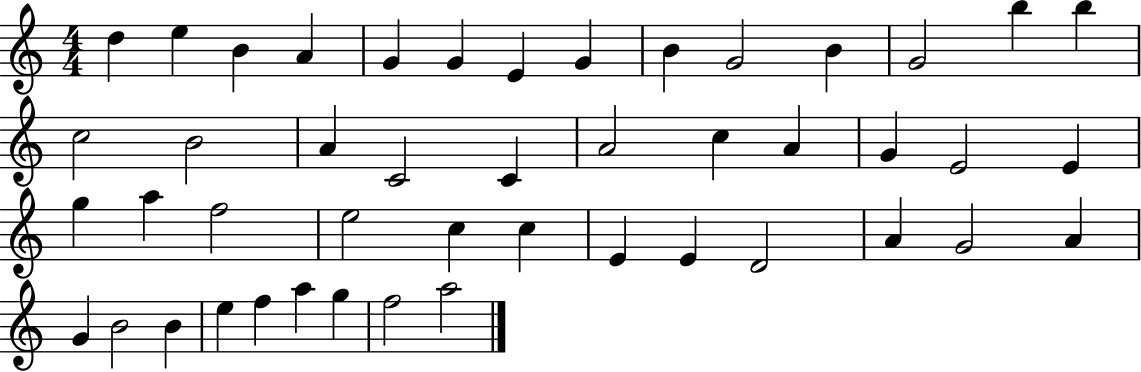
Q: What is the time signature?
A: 4/4